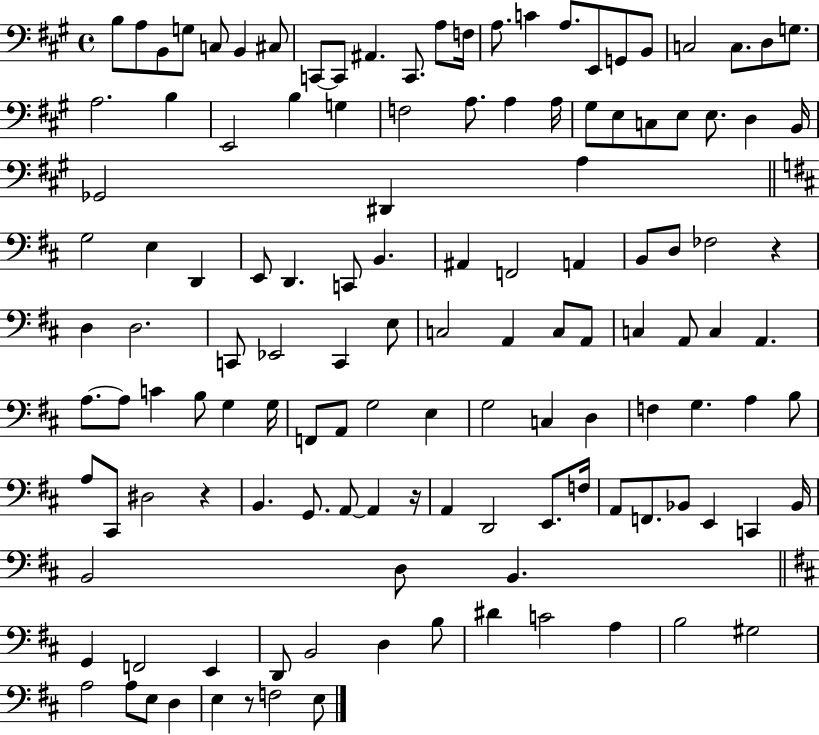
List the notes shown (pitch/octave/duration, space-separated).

B3/e A3/e B2/e G3/e C3/e B2/q C#3/e C2/e C2/e A#2/q. C2/e. A3/e F3/s A3/e. C4/q A3/e. E2/e G2/e B2/e C3/h C3/e. D3/e G3/e. A3/h. B3/q E2/h B3/q G3/q F3/h A3/e. A3/q A3/s G#3/e E3/e C3/e E3/e E3/e. D3/q B2/s Gb2/h D#2/q A3/q G3/h E3/q D2/q E2/e D2/q. C2/e B2/q. A#2/q F2/h A2/q B2/e D3/e Fb3/h R/q D3/q D3/h. C2/e Eb2/h C2/q E3/e C3/h A2/q C3/e A2/e C3/q A2/e C3/q A2/q. A3/e. A3/e C4/q B3/e G3/q G3/s F2/e A2/e G3/h E3/q G3/h C3/q D3/q F3/q G3/q. A3/q B3/e A3/e C#2/e D#3/h R/q B2/q. G2/e. A2/e A2/q R/s A2/q D2/h E2/e. F3/s A2/e F2/e. Bb2/e E2/q C2/q Bb2/s B2/h D3/e B2/q. G2/q F2/h E2/q D2/e B2/h D3/q B3/e D#4/q C4/h A3/q B3/h G#3/h A3/h A3/e E3/e D3/q E3/q R/e F3/h E3/e